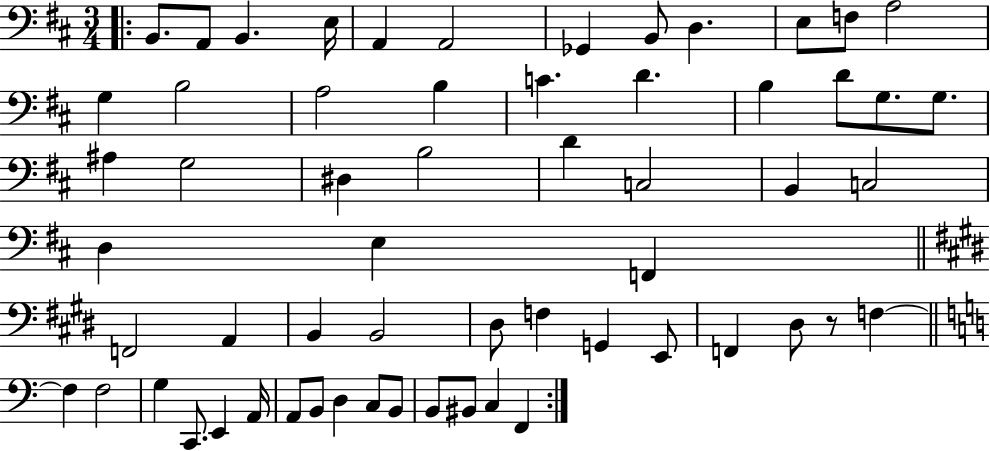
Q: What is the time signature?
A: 3/4